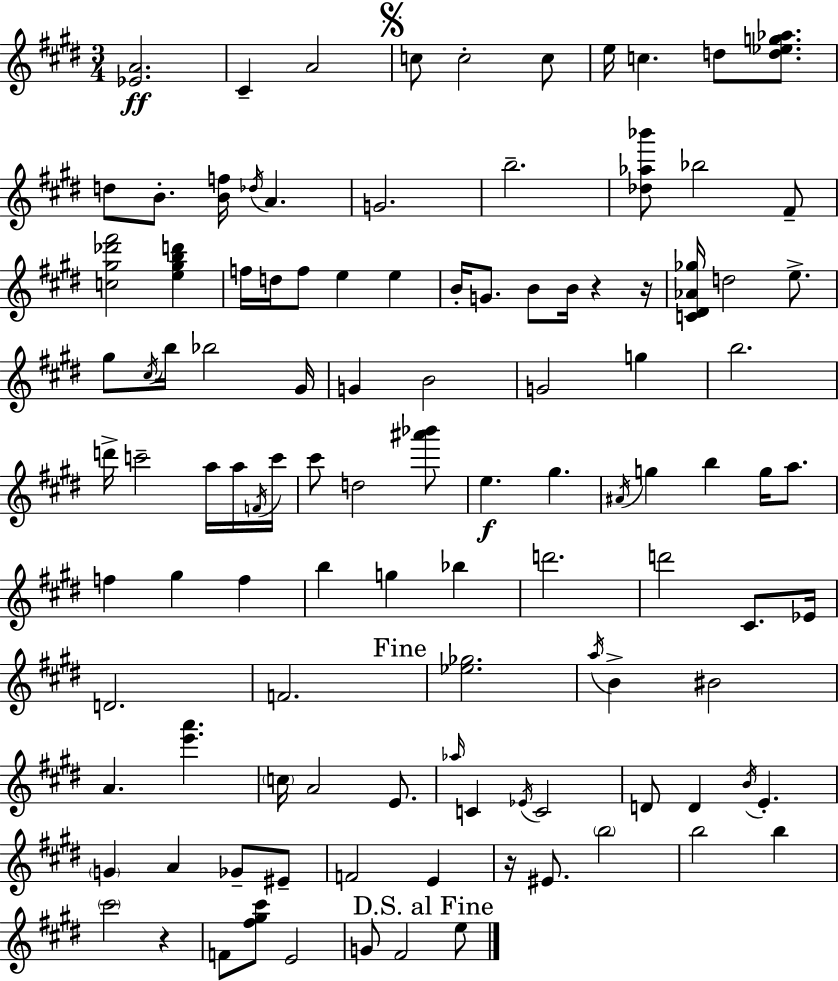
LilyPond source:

{
  \clef treble
  \numericTimeSignature
  \time 3/4
  \key e \major
  <ees' a'>2.\ff | cis'4-- a'2 | \mark \markup { \musicglyph "scripts.segno" } c''8 c''2-. c''8 | e''16 c''4. d''8 <d'' ees'' g'' aes''>8. | \break d''8 b'8.-. <b' f''>16 \acciaccatura { des''16 } a'4. | g'2. | b''2.-- | <des'' aes'' bes'''>8 bes''2 fis'8-- | \break <c'' gis'' des''' fis'''>2 <e'' gis'' b'' d'''>4 | f''16 d''16 f''8 e''4 e''4 | b'16-. g'8. b'8 b'16 r4 r16 | <c' dis' aes' ges''>16 d''2 e''8.-> | \break gis''8 \acciaccatura { cis''16 } b''16 bes''2 gis'16 | g'4 b'2 | g'2 g''4 | b''2. | \break d'''16-> c'''2-- a''16 a''16 \acciaccatura { f'16 } c'''16 | cis'''8 d''2 <ais''' bes'''>8 | e''4.\f gis''4. | \acciaccatura { ais'16 } g''4 b''4 g''16 a''8. | \break f''4 gis''4 f''4 | b''4 g''4 bes''4 | d'''2. | d'''2 cis'8. ees'16 | \break d'2. | f'2. | \once \override Score.RehearsalMark.break-visibility = #begin-of-line-invisible \once \override Score.RehearsalMark.self-alignment-X = #RIGHT \mark "Fine" <ees'' ges''>2. | \acciaccatura { a''16 } b'4-> bis'2 | \break a'4. <e''' a'''>4. | \parenthesize c''16 a'2 e'8. | \grace { aes''16 } c'4 \acciaccatura { ees'16 } c'2 | d'8 d'4 \acciaccatura { b'16 } e'4.-. | \break \parenthesize g'4 a'4 ges'8-- eis'8-- | f'2 e'4 | r16 eis'8. \parenthesize b''2 | b''2 b''4 | \break \parenthesize cis'''2 r4 | f'8 <fis'' gis'' cis'''>8 e'2 | g'8 fis'2 e''8 | \once \override Score.RehearsalMark.break-visibility = #begin-of-line-invisible \once \override Score.RehearsalMark.self-alignment-X = #RIGHT \mark "D.S. al Fine" \bar "|."
}